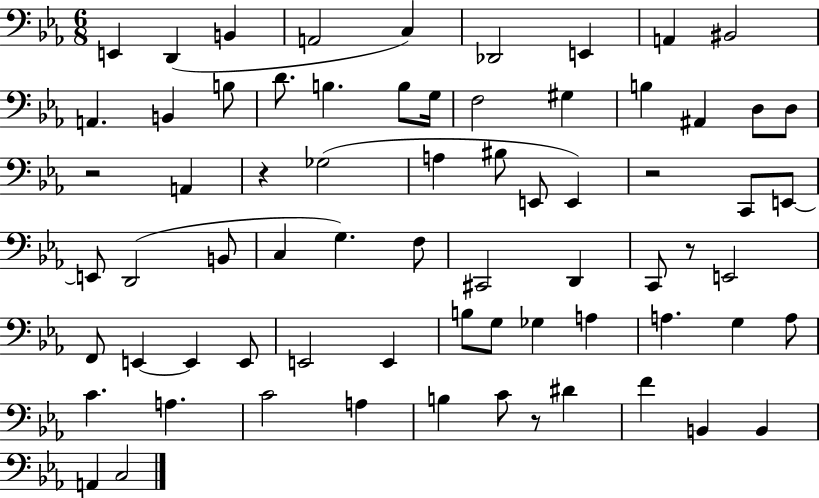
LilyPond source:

{
  \clef bass
  \numericTimeSignature
  \time 6/8
  \key ees \major
  e,4 d,4( b,4 | a,2 c4) | des,2 e,4 | a,4 bis,2 | \break a,4. b,4 b8 | d'8. b4. b8 g16 | f2 gis4 | b4 ais,4 d8 d8 | \break r2 a,4 | r4 ges2( | a4 bis8 e,8 e,4) | r2 c,8 e,8~ | \break e,8 d,2( b,8 | c4 g4.) f8 | cis,2 d,4 | c,8 r8 e,2 | \break f,8 e,4~ e,4 e,8 | e,2 e,4 | b8 g8 ges4 a4 | a4. g4 a8 | \break c'4. a4. | c'2 a4 | b4 c'8 r8 dis'4 | f'4 b,4 b,4 | \break a,4 c2 | \bar "|."
}